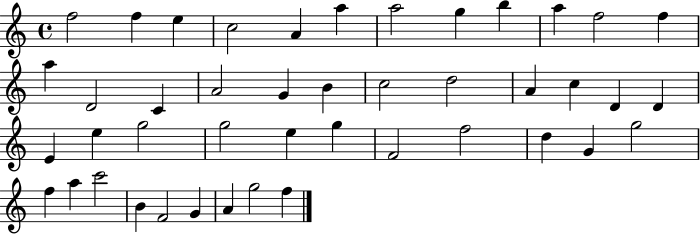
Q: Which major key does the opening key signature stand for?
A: C major